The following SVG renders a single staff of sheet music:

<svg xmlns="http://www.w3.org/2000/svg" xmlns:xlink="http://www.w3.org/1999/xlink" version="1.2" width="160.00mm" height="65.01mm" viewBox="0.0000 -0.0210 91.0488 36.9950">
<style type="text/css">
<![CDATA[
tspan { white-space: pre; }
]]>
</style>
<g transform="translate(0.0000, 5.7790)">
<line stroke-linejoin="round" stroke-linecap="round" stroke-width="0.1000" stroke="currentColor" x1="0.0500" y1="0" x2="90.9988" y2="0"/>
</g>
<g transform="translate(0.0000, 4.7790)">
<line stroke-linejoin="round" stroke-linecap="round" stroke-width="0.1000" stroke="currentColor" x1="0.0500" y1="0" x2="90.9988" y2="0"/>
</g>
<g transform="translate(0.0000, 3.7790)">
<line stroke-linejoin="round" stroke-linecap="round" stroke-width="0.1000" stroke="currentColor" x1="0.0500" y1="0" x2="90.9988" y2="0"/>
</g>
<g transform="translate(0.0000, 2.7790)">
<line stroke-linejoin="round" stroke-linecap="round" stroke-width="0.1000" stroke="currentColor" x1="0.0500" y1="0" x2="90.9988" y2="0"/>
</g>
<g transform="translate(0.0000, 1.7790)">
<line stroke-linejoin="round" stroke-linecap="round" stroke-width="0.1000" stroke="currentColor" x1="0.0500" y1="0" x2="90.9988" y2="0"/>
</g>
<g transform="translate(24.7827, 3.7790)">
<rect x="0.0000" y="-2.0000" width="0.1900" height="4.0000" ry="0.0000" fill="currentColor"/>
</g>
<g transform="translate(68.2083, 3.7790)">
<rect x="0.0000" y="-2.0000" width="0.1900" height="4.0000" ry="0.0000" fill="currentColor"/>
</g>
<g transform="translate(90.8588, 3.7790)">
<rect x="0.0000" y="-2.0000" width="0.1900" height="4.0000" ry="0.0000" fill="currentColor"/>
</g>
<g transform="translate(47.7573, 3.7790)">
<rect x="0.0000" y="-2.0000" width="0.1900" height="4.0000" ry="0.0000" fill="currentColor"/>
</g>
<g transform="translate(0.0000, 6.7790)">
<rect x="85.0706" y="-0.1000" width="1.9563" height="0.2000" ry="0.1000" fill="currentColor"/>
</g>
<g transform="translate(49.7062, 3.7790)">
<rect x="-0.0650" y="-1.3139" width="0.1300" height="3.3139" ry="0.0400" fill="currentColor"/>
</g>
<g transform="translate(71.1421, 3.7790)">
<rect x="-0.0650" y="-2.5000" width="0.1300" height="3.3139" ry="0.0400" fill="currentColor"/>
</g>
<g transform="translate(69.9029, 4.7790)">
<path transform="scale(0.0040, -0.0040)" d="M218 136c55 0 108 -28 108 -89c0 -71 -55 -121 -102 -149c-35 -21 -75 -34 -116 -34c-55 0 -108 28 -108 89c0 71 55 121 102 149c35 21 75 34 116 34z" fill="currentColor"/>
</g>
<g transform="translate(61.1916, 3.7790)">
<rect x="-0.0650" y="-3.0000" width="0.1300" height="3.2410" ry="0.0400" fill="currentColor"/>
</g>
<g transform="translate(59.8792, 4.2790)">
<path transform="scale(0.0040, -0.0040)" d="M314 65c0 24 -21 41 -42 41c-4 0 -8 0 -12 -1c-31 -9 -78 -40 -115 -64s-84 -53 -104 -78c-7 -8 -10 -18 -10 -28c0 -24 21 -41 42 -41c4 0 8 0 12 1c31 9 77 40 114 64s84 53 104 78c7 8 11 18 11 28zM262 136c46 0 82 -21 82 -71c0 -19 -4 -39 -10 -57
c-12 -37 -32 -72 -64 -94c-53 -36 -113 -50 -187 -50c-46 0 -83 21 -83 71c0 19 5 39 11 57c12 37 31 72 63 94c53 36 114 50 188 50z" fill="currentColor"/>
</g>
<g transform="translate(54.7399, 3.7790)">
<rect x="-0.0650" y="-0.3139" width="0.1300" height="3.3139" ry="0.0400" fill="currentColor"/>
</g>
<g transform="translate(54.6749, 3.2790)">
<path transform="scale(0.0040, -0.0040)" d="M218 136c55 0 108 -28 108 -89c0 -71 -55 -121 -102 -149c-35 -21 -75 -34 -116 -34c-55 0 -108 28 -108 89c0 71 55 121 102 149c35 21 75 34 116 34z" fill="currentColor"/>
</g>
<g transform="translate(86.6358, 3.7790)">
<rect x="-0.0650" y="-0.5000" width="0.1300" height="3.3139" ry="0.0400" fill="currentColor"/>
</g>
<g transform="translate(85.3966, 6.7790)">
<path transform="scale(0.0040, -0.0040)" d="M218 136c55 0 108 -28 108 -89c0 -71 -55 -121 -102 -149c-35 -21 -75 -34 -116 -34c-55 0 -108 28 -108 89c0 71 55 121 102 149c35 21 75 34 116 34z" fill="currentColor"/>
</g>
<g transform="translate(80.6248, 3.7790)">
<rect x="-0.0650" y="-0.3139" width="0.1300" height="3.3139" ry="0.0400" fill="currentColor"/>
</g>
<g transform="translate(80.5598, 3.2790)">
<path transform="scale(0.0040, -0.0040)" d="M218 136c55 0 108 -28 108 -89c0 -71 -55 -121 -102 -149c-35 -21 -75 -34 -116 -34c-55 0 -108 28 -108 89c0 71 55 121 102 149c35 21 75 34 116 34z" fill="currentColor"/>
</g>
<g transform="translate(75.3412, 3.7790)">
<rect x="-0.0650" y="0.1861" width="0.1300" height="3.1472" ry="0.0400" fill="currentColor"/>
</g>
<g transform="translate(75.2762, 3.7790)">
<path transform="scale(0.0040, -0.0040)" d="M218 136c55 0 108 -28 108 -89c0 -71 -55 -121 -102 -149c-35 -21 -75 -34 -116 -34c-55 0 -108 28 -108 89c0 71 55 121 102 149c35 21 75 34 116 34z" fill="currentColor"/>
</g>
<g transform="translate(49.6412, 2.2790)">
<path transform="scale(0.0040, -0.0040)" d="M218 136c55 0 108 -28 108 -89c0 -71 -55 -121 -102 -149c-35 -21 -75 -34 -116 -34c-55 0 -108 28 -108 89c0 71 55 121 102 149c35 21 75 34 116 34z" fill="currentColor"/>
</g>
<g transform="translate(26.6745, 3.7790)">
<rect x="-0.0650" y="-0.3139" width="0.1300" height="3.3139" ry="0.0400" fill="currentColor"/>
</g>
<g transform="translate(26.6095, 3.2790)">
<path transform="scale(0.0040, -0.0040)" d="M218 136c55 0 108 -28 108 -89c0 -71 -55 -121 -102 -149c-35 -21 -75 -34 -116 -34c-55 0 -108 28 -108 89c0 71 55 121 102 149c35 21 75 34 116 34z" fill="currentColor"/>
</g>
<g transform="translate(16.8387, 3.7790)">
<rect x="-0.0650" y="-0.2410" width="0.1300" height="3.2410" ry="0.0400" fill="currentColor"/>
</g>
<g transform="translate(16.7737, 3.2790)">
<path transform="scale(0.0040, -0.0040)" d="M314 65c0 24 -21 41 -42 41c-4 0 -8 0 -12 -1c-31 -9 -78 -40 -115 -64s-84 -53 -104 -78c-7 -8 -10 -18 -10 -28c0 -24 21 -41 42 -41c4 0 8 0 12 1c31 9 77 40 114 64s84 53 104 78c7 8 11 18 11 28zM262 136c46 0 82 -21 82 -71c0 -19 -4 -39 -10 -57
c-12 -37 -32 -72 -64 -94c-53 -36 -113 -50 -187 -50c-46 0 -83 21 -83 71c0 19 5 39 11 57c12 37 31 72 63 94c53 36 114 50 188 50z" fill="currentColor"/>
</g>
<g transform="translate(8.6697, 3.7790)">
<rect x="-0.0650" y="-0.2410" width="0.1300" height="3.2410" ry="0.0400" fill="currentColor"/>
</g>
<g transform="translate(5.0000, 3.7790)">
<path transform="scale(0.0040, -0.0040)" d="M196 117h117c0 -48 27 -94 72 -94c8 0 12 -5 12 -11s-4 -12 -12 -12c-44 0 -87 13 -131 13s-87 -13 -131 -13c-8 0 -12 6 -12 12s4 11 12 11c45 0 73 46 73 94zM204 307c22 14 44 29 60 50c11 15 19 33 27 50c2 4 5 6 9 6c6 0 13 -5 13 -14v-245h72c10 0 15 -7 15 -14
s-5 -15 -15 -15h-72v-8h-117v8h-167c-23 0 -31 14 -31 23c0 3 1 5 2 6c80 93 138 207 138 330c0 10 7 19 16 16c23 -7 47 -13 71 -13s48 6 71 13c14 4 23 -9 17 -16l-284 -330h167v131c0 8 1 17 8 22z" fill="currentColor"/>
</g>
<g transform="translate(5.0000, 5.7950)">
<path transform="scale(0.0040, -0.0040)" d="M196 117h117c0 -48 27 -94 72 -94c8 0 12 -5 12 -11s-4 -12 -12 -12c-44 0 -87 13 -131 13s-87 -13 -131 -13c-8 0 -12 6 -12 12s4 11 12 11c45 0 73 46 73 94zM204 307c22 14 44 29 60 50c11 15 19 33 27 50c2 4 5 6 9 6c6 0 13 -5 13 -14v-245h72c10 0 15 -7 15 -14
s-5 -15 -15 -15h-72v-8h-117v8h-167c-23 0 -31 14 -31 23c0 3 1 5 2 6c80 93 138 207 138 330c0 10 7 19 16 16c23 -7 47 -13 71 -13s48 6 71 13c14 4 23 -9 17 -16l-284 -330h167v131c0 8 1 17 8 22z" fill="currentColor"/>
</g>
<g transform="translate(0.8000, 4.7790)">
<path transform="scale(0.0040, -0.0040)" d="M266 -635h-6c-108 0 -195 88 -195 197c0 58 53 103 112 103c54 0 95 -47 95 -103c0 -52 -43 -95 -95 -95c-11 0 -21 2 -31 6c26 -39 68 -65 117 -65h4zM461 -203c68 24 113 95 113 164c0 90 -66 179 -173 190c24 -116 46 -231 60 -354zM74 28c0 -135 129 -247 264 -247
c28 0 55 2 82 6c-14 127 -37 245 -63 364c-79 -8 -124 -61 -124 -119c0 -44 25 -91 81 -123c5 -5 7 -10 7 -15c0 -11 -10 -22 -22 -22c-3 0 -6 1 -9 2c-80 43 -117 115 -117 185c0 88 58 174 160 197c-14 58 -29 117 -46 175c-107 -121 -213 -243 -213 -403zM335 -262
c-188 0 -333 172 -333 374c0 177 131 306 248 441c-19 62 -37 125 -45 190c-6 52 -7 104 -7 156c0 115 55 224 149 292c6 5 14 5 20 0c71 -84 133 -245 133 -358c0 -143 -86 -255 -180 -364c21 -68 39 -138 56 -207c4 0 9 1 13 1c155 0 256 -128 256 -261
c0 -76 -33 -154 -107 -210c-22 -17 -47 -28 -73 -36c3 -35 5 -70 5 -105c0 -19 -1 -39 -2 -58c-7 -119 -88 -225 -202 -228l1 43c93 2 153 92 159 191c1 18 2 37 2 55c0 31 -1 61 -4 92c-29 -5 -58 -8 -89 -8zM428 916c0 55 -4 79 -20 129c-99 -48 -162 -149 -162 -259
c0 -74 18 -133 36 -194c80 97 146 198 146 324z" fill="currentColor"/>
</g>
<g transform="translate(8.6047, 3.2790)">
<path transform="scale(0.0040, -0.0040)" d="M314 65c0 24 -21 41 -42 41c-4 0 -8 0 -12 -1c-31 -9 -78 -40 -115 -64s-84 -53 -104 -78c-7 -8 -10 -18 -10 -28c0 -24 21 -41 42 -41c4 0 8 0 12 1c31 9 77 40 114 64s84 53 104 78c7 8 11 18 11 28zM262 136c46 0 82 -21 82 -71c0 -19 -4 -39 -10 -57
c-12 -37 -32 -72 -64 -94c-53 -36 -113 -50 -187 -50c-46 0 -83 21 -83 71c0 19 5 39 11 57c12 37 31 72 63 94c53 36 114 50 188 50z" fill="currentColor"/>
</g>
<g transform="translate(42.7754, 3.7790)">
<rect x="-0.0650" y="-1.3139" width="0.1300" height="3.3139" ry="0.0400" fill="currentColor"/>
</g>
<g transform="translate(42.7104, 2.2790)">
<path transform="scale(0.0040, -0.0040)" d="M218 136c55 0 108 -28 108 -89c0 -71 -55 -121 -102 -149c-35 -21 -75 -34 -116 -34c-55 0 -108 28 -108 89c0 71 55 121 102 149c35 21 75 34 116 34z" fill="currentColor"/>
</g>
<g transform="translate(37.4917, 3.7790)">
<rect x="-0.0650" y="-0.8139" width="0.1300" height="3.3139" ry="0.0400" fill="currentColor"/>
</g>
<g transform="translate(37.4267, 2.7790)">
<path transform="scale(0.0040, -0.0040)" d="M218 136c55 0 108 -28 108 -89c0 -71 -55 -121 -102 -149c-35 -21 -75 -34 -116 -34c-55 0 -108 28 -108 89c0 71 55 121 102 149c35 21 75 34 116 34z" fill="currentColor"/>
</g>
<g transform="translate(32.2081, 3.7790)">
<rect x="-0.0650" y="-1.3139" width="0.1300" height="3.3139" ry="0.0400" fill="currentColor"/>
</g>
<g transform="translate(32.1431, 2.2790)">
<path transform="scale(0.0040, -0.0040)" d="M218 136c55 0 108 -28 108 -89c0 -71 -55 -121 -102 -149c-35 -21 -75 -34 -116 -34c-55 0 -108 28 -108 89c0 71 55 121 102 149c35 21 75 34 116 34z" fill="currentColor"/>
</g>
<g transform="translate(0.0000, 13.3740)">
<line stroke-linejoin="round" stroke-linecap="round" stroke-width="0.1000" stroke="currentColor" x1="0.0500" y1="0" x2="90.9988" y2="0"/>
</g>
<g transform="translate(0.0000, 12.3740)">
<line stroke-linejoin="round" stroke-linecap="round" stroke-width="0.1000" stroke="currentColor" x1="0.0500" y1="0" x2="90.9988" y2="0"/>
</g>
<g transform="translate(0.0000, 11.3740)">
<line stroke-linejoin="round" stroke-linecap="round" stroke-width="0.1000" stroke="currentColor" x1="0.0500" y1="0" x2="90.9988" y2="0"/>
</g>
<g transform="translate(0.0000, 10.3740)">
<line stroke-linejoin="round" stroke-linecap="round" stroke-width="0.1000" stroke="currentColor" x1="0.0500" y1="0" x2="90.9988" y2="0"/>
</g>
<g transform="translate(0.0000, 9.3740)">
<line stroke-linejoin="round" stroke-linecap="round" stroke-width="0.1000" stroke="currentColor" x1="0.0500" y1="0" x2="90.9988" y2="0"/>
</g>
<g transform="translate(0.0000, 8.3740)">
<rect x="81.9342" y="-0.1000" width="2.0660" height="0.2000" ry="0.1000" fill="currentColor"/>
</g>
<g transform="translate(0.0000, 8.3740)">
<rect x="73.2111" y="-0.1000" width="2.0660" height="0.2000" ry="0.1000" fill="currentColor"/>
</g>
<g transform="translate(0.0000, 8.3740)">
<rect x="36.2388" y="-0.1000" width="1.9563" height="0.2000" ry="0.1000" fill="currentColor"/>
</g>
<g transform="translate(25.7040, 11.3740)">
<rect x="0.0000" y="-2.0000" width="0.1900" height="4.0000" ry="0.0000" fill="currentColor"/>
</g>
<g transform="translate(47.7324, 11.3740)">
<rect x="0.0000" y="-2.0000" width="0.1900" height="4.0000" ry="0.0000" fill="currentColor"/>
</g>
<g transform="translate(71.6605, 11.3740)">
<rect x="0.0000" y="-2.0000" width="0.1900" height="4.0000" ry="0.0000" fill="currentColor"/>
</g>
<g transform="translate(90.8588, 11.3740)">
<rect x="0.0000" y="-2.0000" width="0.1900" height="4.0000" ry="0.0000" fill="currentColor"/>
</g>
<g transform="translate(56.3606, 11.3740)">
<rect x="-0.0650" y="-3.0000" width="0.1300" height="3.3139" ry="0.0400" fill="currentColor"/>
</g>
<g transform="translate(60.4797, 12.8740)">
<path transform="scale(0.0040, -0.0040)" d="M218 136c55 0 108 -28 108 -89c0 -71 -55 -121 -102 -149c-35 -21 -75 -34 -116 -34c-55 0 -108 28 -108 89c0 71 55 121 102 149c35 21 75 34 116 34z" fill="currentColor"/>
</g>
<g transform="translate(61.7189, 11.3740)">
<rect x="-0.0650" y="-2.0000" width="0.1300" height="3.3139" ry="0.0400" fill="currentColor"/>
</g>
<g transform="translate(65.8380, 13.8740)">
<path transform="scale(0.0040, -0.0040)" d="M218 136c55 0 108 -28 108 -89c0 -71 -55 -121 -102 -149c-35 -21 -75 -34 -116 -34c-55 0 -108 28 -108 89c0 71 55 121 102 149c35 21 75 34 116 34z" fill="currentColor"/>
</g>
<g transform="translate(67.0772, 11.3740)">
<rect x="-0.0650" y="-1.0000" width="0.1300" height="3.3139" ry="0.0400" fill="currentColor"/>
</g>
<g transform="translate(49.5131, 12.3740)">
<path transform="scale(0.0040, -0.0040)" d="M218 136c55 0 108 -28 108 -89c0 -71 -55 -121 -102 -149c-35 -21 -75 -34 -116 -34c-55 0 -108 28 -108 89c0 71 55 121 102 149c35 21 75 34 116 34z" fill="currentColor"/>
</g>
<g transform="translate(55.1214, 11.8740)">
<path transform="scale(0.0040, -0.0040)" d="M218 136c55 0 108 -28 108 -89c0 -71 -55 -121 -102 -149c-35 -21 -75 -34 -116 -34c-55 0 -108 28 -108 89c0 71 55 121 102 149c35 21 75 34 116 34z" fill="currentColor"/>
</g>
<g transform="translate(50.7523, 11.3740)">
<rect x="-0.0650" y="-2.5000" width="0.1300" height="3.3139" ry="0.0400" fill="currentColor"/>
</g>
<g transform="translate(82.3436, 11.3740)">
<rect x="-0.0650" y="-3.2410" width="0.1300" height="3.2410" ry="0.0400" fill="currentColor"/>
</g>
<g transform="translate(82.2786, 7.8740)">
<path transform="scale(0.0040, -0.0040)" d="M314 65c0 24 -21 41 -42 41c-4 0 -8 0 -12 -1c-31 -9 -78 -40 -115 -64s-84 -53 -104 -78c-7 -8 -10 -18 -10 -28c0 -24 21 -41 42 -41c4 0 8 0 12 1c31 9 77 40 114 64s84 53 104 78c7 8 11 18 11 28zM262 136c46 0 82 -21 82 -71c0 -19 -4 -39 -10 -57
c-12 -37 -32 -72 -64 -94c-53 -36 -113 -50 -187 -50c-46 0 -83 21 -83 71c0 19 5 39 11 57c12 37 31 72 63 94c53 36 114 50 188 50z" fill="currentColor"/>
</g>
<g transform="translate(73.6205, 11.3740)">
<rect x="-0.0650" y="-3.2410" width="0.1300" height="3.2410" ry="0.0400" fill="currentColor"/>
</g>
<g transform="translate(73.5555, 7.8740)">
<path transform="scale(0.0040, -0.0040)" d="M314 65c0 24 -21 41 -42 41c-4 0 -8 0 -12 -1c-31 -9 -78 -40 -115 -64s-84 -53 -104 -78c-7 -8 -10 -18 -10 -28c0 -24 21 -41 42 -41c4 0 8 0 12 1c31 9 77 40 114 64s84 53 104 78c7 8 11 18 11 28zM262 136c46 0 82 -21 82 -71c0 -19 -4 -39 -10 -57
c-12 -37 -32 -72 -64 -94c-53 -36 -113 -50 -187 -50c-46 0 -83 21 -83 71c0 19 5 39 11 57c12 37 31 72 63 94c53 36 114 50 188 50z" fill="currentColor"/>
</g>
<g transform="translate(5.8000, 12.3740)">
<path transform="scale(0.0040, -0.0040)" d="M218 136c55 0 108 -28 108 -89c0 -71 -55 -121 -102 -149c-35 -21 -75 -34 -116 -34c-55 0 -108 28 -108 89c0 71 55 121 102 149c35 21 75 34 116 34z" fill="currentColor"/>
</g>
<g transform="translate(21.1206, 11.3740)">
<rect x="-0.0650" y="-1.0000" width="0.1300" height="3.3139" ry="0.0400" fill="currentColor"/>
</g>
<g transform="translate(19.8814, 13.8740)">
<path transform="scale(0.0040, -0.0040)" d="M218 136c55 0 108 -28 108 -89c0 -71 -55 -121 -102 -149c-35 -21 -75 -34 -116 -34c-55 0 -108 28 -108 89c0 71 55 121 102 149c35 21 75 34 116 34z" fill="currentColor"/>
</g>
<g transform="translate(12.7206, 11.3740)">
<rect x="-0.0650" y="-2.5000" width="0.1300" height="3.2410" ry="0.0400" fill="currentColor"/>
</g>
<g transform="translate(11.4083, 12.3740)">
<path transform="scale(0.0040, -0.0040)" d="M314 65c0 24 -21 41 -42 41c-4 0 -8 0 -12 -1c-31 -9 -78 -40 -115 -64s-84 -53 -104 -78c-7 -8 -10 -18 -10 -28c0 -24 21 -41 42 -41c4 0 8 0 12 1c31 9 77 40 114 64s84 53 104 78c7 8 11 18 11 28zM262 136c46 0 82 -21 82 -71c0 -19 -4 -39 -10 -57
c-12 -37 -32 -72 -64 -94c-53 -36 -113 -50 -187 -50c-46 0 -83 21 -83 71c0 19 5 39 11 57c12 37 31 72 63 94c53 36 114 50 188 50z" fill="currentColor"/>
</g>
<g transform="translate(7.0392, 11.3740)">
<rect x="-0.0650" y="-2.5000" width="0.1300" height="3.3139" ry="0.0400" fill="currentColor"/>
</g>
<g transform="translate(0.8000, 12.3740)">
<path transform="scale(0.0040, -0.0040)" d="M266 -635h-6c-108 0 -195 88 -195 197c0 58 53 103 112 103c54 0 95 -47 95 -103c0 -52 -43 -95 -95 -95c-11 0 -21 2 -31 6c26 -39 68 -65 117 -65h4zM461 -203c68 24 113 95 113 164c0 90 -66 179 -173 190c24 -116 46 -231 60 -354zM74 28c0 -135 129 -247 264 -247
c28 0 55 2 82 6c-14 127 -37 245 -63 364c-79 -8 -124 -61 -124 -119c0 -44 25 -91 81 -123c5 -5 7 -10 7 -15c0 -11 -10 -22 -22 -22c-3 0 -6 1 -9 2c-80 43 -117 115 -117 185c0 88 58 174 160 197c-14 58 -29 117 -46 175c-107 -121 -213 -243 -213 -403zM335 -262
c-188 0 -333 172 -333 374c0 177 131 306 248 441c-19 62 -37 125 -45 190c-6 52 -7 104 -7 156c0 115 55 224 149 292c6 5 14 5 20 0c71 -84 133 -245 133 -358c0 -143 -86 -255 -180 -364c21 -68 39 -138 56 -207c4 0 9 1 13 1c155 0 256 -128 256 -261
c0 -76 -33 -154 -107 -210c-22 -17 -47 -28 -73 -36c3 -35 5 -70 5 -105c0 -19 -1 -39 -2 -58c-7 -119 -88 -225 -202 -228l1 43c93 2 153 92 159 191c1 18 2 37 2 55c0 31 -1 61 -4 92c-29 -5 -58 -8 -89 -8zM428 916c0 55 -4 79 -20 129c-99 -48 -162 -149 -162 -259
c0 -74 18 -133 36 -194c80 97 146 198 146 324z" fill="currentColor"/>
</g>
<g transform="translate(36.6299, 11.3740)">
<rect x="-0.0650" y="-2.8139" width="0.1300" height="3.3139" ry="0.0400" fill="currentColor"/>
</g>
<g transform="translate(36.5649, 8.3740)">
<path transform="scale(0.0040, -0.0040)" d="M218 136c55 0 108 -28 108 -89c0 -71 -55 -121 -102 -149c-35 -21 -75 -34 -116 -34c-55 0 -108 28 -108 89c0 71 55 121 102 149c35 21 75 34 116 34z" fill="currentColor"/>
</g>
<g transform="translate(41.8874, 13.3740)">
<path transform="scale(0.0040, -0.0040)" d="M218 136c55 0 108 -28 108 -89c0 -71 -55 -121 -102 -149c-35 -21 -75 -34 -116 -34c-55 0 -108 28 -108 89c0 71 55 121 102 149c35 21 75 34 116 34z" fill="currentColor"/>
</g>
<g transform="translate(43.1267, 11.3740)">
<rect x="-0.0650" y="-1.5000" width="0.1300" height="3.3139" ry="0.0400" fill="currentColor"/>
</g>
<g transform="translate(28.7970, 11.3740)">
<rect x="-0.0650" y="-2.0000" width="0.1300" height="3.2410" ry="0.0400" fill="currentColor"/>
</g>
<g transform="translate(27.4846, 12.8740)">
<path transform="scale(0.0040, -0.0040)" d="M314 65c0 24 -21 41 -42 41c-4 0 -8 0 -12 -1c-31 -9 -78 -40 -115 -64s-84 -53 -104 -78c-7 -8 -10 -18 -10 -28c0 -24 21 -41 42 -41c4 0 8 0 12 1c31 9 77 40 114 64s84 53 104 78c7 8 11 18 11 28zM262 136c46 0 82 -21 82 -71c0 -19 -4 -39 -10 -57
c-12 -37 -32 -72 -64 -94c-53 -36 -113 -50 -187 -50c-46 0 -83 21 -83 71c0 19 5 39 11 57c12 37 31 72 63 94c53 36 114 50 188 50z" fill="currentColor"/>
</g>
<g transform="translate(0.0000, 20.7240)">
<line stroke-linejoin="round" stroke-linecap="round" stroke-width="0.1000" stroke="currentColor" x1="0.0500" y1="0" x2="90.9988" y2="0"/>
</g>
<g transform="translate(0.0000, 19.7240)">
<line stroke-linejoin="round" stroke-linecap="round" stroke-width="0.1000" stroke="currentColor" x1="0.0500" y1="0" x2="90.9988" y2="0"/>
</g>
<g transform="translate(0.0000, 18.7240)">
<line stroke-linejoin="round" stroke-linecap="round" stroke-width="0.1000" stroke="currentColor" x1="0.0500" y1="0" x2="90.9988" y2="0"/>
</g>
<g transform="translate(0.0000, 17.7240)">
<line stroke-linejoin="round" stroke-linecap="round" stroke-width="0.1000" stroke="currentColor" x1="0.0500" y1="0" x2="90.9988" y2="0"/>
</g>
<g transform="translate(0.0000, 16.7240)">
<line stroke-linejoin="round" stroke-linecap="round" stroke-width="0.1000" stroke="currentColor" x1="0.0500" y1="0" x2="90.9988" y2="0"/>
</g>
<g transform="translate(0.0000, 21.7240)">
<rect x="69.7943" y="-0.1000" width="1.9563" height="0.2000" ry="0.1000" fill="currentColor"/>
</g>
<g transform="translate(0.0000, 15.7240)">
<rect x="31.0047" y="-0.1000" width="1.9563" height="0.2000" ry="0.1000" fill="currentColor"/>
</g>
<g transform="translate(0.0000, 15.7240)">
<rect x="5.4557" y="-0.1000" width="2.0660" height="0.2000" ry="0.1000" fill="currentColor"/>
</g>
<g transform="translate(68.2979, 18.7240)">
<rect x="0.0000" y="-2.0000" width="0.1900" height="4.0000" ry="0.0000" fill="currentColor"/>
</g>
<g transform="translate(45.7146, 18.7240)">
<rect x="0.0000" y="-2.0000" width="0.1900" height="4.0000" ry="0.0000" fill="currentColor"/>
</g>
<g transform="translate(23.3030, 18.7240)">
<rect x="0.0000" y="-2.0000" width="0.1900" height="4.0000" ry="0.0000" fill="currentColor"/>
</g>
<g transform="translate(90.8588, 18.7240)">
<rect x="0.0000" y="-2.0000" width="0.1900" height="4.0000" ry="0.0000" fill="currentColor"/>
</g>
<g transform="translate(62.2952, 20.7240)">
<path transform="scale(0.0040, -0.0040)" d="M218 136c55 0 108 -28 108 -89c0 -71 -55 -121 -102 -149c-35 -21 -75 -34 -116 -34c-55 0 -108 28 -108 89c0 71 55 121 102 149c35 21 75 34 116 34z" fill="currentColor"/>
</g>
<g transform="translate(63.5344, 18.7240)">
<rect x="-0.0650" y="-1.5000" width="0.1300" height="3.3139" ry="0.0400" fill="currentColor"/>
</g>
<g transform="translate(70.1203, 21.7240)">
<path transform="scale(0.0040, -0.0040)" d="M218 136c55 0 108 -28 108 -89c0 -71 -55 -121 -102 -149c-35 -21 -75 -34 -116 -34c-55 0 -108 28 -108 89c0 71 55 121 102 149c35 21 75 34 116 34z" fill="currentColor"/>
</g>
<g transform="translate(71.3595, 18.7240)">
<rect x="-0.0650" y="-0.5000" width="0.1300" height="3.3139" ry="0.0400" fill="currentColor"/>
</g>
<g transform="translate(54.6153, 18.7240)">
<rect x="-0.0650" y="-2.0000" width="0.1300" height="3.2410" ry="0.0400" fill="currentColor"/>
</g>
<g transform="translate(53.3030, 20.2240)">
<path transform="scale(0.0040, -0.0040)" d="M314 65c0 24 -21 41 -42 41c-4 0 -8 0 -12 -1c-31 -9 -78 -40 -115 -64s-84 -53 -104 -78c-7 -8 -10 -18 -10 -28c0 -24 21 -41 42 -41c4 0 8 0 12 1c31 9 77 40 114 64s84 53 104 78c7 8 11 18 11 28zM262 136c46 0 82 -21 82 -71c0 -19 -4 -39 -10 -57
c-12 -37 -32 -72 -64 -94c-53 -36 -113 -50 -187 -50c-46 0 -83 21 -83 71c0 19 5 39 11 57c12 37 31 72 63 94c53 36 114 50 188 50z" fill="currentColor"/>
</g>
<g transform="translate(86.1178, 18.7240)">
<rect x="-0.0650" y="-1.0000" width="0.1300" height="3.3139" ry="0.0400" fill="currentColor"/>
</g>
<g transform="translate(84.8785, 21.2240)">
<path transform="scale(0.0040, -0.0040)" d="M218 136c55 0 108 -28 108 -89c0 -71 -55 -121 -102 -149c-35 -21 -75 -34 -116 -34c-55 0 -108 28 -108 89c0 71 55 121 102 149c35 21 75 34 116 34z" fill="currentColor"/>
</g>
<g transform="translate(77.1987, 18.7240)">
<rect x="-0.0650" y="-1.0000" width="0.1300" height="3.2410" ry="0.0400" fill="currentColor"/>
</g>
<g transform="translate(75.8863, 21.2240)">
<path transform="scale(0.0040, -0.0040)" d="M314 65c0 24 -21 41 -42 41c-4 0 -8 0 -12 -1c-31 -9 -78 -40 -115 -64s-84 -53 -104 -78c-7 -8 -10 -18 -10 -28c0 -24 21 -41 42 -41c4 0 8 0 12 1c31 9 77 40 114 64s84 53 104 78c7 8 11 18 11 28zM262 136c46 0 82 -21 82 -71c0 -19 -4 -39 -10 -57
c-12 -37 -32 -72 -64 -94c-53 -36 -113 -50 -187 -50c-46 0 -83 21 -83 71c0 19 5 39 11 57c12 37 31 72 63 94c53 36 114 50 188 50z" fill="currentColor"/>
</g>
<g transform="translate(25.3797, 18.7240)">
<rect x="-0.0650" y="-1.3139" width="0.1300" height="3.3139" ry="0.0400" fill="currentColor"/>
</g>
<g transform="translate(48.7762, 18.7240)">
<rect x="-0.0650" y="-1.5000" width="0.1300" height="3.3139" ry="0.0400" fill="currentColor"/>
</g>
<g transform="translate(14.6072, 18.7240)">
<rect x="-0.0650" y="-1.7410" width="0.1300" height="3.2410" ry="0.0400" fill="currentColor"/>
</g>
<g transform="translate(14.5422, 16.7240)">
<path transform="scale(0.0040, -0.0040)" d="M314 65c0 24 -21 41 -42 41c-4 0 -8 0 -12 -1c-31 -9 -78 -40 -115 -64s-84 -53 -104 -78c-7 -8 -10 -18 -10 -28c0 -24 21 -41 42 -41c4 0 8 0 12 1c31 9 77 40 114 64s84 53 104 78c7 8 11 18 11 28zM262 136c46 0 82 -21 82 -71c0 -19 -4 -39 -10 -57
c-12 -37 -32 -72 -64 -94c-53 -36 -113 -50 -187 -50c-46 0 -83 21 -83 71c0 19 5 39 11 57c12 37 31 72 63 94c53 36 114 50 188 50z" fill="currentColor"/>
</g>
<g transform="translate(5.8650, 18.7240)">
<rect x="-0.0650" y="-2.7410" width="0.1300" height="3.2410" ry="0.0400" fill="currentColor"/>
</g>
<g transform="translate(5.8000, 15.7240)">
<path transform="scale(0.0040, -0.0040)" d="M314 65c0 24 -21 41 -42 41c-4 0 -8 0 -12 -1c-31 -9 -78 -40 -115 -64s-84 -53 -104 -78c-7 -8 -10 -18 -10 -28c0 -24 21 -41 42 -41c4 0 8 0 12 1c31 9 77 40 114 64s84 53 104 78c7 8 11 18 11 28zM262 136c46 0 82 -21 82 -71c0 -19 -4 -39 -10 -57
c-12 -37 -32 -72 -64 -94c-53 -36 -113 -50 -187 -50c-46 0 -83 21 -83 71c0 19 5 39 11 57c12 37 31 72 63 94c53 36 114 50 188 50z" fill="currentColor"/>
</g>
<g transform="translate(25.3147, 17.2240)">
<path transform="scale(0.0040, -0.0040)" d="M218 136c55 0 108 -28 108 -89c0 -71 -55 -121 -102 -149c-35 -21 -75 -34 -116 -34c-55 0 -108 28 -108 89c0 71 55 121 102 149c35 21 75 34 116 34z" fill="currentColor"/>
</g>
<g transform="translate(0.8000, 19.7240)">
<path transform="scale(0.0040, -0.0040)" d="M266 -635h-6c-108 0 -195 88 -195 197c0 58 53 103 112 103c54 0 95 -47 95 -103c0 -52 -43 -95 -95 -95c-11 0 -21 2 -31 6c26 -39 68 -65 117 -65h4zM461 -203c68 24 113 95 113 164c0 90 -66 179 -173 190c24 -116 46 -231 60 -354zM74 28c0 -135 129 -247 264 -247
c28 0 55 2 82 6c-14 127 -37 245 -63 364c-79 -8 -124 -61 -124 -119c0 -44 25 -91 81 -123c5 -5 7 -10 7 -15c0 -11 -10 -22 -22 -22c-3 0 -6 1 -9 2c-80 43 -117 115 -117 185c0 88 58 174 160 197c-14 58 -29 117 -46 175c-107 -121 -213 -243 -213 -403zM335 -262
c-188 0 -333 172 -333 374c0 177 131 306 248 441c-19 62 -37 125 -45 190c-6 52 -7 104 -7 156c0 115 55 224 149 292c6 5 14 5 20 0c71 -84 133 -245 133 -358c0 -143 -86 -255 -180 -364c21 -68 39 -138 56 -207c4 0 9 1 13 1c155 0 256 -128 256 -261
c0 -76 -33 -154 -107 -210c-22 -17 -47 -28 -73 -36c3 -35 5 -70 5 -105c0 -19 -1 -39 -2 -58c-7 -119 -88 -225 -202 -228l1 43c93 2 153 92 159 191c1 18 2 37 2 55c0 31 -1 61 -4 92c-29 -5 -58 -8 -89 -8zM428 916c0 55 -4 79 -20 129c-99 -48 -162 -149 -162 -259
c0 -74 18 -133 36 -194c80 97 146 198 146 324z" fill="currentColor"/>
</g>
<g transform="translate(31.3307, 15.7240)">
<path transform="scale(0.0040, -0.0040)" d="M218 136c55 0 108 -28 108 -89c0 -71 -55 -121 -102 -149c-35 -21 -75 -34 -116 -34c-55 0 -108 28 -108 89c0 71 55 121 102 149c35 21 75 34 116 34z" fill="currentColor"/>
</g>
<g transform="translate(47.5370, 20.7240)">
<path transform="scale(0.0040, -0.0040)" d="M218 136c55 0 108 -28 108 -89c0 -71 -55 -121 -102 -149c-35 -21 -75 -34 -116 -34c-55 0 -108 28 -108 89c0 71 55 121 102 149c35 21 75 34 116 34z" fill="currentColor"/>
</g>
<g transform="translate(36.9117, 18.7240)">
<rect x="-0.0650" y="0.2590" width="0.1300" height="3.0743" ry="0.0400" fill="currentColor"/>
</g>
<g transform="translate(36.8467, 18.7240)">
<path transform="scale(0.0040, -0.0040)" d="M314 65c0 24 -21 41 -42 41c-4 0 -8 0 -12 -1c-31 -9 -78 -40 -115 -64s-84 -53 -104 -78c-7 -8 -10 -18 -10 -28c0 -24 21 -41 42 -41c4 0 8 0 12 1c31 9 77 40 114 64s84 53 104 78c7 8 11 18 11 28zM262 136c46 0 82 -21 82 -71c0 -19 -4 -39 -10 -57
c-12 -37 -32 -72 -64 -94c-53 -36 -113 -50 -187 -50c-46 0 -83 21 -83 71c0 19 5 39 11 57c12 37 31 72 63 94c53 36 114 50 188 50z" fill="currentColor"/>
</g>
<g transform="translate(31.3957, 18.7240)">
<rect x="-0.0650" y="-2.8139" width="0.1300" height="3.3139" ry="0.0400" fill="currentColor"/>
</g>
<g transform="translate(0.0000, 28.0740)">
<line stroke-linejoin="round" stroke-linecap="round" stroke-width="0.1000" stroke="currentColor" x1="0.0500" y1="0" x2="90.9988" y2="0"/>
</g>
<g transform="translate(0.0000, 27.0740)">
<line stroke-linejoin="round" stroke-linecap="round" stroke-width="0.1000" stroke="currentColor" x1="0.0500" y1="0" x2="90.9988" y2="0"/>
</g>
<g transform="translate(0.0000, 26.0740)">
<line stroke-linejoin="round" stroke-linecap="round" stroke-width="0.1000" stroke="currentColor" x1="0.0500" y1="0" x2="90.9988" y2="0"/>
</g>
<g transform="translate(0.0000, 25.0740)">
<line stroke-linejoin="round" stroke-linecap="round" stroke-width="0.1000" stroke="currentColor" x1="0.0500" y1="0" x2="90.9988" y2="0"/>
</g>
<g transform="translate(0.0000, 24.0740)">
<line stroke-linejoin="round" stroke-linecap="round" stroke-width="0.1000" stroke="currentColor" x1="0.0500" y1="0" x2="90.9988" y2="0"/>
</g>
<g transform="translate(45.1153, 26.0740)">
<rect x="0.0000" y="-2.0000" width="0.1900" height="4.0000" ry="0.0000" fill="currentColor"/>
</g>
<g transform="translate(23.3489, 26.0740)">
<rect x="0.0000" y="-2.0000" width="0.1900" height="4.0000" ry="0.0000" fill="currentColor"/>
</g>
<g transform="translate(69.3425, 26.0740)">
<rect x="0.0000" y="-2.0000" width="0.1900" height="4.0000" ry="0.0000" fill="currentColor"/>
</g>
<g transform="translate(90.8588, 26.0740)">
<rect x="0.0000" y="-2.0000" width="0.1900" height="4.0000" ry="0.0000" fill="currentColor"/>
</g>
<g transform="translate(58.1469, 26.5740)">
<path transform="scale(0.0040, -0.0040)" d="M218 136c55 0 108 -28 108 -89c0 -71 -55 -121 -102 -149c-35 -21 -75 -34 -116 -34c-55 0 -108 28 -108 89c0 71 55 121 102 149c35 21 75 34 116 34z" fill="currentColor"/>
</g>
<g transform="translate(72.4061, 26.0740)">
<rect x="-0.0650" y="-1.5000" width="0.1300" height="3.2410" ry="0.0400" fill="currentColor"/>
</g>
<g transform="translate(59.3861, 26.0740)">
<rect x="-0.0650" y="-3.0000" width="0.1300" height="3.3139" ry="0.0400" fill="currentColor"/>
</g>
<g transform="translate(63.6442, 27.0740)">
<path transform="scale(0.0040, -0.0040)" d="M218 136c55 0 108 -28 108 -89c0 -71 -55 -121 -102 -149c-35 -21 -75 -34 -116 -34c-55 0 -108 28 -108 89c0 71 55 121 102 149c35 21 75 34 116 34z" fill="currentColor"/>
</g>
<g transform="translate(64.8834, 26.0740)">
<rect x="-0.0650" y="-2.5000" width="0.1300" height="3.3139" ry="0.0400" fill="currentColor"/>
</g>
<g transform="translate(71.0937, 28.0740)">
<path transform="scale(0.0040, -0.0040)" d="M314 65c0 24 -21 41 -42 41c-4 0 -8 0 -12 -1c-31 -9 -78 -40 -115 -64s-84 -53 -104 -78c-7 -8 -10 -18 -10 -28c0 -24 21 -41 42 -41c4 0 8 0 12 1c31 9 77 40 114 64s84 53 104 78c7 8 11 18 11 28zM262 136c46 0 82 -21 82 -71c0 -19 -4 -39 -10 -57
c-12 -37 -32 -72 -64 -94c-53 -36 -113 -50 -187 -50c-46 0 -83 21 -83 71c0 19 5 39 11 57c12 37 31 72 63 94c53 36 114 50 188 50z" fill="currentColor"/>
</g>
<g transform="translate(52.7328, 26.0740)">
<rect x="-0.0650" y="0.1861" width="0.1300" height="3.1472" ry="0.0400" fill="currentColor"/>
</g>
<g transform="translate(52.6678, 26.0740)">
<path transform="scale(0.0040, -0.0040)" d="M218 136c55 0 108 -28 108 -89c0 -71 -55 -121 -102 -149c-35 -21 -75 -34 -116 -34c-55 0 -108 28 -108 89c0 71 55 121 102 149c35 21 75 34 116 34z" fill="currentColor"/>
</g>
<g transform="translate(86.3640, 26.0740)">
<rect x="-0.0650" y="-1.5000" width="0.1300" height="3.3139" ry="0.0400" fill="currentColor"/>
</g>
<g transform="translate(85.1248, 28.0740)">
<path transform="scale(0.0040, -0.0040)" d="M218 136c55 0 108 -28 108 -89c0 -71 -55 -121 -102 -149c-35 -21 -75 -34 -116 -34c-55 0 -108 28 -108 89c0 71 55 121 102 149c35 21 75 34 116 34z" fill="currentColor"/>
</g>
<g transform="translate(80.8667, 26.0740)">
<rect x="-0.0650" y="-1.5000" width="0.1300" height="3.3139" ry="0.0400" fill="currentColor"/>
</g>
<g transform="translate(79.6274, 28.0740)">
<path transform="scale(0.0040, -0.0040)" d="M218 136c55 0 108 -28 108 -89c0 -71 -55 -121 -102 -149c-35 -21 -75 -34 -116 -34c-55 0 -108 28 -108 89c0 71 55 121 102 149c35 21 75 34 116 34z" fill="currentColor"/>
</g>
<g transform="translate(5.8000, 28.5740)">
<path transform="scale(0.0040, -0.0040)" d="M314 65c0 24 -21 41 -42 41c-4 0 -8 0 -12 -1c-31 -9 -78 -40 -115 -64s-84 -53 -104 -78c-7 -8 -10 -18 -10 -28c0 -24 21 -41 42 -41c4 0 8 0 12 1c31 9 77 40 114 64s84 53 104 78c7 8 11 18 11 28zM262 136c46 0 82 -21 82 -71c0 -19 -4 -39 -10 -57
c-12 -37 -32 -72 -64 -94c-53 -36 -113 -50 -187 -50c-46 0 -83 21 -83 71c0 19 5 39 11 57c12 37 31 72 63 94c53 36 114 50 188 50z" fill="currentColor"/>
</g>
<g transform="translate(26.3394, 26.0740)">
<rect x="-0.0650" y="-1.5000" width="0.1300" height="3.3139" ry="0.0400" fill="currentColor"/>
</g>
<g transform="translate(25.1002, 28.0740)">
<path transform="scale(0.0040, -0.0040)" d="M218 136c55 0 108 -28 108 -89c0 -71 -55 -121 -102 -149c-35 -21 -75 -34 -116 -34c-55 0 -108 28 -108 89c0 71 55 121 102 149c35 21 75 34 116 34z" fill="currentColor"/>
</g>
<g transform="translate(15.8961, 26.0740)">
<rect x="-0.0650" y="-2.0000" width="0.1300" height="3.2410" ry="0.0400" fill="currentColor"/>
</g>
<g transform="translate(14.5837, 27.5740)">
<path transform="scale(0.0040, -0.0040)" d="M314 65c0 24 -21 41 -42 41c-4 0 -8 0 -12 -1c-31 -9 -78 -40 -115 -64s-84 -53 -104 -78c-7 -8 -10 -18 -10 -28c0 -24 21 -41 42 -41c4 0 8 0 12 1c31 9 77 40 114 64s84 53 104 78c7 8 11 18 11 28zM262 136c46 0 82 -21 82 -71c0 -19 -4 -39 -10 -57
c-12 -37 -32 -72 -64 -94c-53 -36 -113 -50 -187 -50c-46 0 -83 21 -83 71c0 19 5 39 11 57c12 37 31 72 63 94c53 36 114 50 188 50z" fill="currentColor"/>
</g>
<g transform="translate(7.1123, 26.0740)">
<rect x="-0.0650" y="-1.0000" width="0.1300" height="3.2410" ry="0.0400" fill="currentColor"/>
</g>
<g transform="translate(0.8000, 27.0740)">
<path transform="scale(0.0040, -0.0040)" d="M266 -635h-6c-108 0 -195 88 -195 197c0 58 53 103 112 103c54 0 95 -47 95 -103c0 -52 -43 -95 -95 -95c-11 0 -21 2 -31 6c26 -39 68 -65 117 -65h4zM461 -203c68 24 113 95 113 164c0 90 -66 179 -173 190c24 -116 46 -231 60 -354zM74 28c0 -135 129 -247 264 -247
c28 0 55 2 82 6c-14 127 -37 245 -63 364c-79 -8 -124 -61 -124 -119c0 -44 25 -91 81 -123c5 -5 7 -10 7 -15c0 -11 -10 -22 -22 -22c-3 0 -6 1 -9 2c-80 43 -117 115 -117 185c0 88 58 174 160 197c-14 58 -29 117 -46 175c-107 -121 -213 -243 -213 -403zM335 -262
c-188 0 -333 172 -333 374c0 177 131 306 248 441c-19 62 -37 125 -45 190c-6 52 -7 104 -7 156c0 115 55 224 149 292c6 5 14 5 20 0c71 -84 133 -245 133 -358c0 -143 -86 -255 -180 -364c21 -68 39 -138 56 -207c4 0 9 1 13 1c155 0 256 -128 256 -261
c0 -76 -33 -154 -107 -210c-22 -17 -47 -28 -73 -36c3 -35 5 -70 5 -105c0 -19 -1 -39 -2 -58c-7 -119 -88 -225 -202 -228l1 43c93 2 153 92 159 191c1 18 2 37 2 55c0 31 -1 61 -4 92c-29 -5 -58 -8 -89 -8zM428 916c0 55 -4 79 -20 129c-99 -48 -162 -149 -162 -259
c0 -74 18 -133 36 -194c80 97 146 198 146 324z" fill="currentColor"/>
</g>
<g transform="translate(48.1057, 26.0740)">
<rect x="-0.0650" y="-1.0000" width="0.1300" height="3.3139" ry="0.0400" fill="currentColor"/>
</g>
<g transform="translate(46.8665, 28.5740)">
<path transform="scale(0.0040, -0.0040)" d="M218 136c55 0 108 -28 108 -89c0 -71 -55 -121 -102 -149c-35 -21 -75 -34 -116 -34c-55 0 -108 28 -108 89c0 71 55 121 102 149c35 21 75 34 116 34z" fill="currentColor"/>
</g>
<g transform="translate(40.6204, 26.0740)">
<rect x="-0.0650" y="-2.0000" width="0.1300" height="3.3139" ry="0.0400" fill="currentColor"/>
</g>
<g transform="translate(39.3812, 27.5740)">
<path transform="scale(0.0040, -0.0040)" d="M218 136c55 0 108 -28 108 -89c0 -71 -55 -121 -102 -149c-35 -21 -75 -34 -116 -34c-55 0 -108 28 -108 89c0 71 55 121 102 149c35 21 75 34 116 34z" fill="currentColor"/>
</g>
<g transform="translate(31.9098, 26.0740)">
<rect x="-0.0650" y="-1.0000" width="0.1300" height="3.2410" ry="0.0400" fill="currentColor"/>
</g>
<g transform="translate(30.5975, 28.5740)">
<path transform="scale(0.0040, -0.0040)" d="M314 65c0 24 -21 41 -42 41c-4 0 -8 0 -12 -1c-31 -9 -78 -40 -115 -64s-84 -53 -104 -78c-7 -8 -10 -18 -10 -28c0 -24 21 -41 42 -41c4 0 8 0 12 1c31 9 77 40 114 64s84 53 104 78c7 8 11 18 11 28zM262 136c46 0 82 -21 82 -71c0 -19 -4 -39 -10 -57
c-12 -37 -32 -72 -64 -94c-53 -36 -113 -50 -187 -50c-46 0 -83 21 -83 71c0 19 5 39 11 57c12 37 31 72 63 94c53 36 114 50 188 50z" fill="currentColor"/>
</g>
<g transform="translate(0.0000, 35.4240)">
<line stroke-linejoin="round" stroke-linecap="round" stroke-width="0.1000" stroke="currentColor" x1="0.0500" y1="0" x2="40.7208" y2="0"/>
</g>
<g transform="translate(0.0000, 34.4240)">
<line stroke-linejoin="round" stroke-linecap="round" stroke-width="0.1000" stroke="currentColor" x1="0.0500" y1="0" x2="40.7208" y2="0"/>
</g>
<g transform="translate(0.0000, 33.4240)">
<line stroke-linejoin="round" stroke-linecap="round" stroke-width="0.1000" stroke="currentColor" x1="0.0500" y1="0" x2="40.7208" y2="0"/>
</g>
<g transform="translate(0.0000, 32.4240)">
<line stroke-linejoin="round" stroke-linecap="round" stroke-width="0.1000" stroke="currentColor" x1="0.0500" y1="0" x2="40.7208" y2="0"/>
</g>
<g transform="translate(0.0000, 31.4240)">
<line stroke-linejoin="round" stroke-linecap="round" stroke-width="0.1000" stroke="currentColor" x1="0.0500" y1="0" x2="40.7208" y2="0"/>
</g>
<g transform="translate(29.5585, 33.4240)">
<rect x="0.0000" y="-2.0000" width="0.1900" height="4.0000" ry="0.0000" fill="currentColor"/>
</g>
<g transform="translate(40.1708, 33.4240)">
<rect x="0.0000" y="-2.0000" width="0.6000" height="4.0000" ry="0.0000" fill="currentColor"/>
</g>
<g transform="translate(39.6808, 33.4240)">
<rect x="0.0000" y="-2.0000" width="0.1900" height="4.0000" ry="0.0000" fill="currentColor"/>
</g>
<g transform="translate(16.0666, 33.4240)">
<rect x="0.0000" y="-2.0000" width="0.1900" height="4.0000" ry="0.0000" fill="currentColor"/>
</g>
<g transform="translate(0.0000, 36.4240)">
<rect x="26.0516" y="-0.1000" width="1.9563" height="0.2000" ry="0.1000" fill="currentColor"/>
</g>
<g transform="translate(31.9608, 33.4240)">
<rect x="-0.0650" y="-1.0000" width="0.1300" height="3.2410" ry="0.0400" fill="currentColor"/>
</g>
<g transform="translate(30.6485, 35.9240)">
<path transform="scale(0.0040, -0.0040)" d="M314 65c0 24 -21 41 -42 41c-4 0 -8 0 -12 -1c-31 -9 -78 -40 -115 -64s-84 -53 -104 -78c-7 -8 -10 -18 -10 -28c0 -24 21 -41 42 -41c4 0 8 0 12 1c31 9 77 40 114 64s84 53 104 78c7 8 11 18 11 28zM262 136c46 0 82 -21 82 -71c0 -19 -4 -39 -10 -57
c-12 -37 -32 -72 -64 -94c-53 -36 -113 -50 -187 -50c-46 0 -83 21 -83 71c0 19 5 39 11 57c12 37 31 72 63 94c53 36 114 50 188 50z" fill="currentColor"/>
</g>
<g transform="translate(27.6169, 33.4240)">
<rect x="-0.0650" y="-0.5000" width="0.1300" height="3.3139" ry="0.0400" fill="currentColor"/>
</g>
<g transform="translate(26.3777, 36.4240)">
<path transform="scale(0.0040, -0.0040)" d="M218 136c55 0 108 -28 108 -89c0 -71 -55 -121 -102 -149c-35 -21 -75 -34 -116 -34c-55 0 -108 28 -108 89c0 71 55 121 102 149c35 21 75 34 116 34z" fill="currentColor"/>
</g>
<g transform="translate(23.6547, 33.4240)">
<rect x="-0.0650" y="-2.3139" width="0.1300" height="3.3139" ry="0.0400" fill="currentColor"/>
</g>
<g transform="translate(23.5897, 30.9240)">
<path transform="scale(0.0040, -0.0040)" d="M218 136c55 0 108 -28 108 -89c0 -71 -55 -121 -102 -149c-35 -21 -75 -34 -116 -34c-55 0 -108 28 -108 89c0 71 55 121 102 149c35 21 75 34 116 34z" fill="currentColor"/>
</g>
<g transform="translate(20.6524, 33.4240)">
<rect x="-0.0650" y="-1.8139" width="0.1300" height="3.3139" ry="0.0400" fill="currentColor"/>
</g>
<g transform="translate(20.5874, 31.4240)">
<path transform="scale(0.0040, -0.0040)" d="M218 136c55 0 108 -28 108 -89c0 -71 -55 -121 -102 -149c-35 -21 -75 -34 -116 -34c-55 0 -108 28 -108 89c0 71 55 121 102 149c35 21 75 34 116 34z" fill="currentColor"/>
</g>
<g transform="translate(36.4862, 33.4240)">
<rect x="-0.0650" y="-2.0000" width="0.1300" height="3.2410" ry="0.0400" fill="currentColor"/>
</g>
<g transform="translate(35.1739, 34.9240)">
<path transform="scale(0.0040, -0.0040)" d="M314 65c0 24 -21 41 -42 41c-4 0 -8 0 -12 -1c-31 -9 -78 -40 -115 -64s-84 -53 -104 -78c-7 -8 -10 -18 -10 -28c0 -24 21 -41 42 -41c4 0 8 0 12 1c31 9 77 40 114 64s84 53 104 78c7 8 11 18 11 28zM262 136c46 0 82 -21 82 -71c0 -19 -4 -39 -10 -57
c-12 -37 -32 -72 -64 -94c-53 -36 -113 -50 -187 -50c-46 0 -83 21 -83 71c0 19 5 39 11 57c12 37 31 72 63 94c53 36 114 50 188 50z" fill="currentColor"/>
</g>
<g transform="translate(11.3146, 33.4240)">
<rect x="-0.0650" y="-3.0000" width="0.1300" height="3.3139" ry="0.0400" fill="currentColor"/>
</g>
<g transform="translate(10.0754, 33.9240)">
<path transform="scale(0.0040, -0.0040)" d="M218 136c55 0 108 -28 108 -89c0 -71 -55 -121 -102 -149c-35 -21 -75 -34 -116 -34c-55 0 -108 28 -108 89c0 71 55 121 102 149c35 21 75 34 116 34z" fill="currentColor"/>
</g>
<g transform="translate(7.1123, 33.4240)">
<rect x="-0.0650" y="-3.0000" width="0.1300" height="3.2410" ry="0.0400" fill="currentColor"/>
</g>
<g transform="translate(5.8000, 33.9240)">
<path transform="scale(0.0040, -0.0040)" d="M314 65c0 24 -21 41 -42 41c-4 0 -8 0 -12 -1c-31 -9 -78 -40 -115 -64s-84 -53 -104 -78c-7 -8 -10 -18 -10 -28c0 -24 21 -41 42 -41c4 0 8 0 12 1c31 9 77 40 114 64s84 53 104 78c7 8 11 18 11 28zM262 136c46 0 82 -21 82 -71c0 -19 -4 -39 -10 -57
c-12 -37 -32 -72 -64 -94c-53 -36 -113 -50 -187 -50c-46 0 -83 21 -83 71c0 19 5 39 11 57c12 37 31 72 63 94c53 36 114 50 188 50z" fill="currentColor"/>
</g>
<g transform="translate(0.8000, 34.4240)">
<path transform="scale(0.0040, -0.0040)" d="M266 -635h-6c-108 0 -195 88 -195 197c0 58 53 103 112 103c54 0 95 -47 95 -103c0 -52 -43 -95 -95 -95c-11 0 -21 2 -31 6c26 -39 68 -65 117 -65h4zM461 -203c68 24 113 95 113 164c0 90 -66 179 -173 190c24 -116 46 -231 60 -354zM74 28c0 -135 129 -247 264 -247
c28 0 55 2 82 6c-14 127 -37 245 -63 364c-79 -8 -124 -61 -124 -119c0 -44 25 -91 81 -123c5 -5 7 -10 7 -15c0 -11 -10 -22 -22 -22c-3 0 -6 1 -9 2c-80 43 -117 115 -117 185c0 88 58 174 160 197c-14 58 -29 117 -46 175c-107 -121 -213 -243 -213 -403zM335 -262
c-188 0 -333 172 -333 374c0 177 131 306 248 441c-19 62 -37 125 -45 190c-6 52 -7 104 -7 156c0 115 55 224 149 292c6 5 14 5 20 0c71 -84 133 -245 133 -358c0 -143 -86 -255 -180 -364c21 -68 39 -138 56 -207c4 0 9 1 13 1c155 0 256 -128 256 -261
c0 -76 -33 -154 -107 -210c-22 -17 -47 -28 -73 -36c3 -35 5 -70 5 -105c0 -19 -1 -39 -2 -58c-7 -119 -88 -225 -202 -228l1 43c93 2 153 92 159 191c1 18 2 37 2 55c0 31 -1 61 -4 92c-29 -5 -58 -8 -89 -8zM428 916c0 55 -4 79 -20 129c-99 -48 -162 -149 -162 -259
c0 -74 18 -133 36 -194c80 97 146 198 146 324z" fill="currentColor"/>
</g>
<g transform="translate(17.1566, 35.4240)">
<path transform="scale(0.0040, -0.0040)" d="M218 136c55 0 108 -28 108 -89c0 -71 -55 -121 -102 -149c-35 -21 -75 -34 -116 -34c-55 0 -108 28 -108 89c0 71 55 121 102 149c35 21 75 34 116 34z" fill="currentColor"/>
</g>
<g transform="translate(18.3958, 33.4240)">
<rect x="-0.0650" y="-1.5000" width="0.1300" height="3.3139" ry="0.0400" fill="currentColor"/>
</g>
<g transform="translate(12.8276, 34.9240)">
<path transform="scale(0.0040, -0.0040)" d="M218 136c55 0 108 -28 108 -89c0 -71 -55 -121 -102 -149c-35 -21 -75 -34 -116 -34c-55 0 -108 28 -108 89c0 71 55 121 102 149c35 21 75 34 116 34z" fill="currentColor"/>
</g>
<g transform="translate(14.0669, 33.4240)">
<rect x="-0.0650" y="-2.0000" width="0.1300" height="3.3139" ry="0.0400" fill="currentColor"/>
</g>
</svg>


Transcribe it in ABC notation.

X:1
T:
M:4/4
L:1/8
K:C
c4 c4 | c2 e2 d2 e2 | e2 c2 A4 | G2 B2 c2 C2 |
G2 G4 D2 | F4 a2 E2 | G2 A2 F2 D2 | b4 b4 |
a4 f4 | e2 a2 B4 | E2 F4 E2 | C2 D4 D2 |
D4 F4 | E2 D4 F2 | D2 B2 A2 G2 | E4 E2 E2 |
A4 A2 F2 | E2 f2 g2 C2 | D4 F4 |]